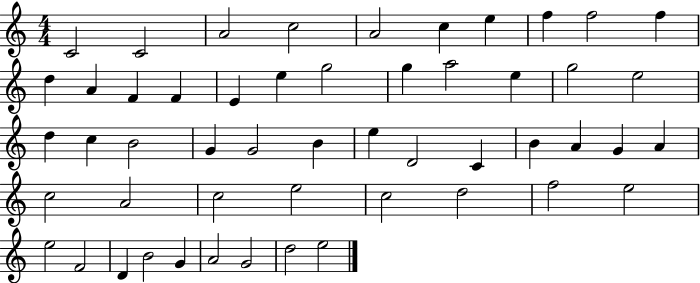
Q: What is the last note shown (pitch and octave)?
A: E5